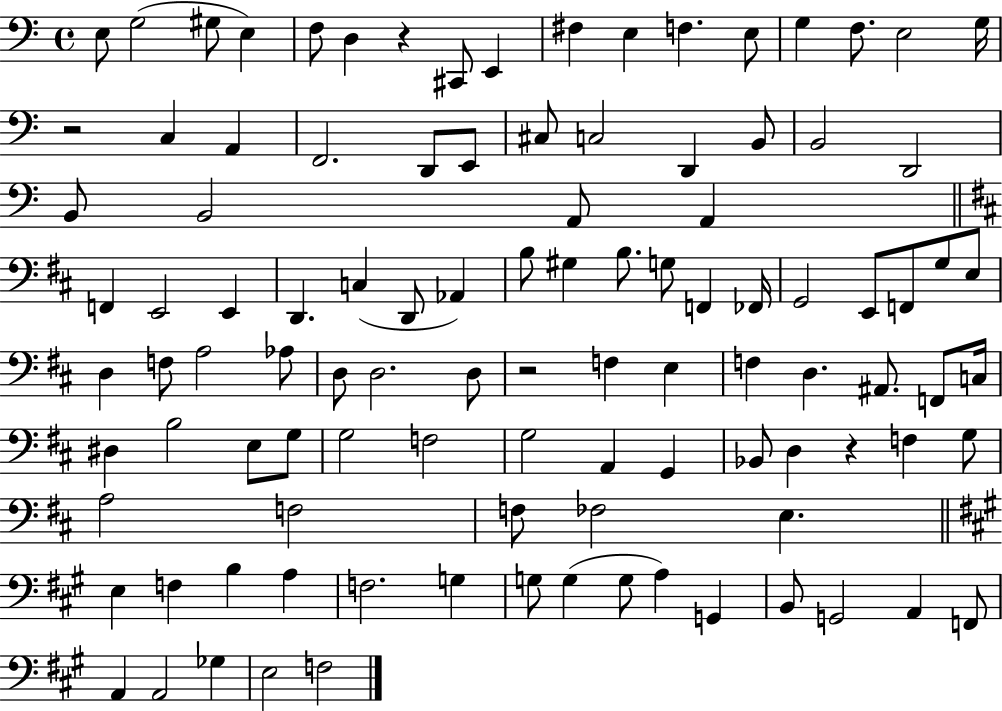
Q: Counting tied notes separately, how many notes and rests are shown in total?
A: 105